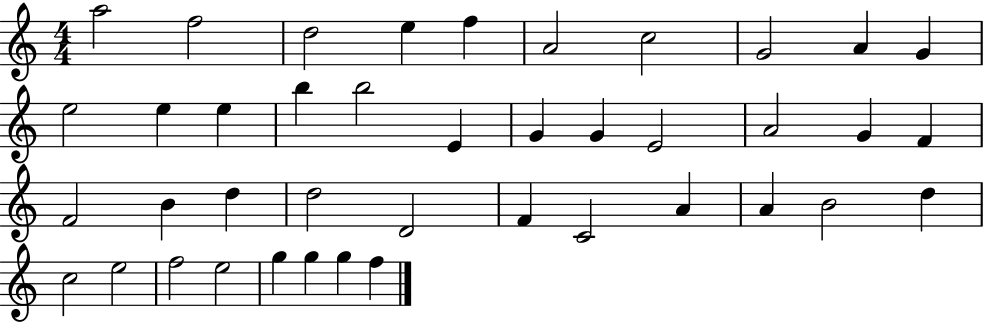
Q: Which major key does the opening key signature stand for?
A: C major